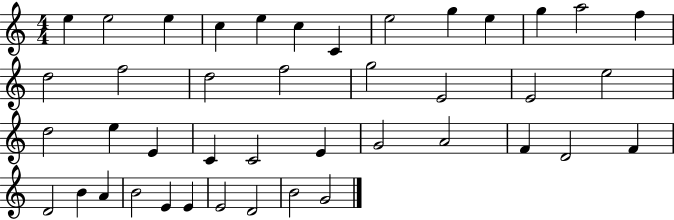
E5/q E5/h E5/q C5/q E5/q C5/q C4/q E5/h G5/q E5/q G5/q A5/h F5/q D5/h F5/h D5/h F5/h G5/h E4/h E4/h E5/h D5/h E5/q E4/q C4/q C4/h E4/q G4/h A4/h F4/q D4/h F4/q D4/h B4/q A4/q B4/h E4/q E4/q E4/h D4/h B4/h G4/h